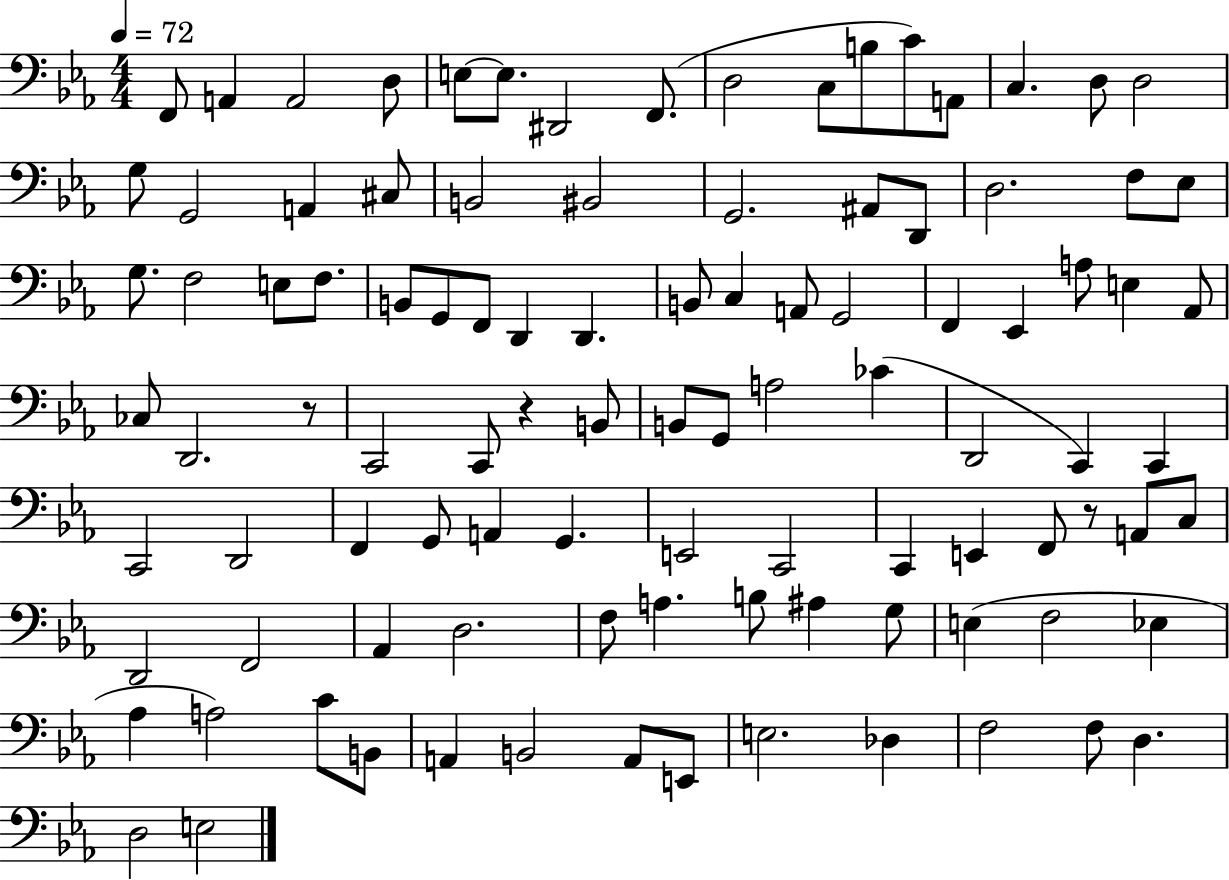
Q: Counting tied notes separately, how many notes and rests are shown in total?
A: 101